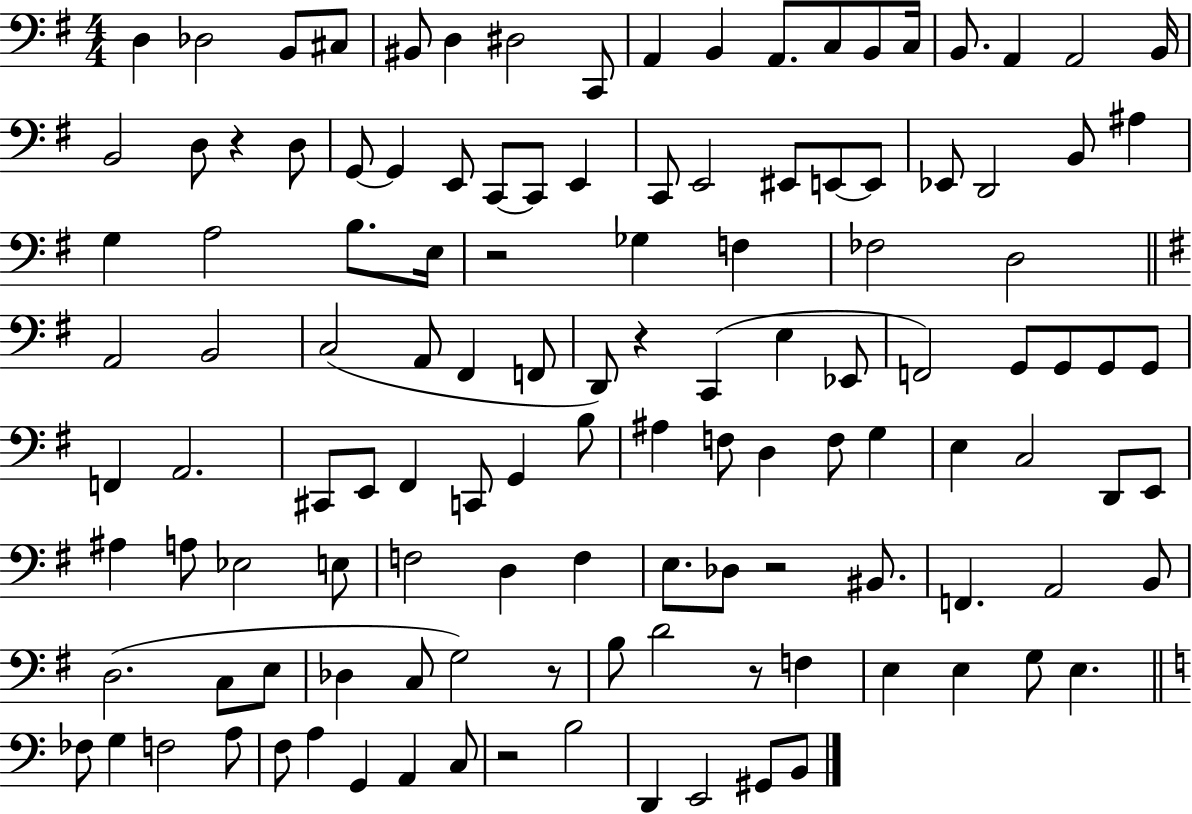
X:1
T:
M:4/4
L:1/8
K:G clef=bass
D,2 _D,4 B,, ^C, | ^B,, D,2 ^D,4 C,, | A,,2 B,,2 A,,3/2 C, B,, C,/2 | B,,3/2 A,,2 A,,4 B,,/2 |
B,,4 D, z2 D, | G,,- G,,2 E,, C,,- C,, E,,2 | C,, E,,4 ^E,, =E,,- =E,, | _E,, D,,4 B,, ^A,2 |
G,2 A,4 B,3/2 E,/2 | z4 _G,2 =F,2 | _F,4 D,4 ||
K:G clef=bass
A,,4 B,,4 | (C,4 A,, F,,2 =F,, | D,,) z2 (C,,2 E,2 _E,, | =F,,4) G,, G,, G,, G,, |
=F,,2 A,,6 | ^C,, E,, F,,2 =C,, G,,2 B, | ^A,2 =F, D,2 =F, G,2 | E,2 C,4 D,, E,, |
^A,2 =A, _E,4 =E, | =F,4 D,2 =F,2 | E,3/2 _D, z4 ^B,,3/2 | =F,,3 A,,4 B,, |
(D,6 C, E, | _D,2 C, G,4) z | B, D4 z =F,2 | E,2 E,2 G, E,3 ||
K:Am clef=bass
_F, G,2 =F,4 A, | F, A,2 G,,2 A,,2 C, | z4 B,4 | D,,2 E,,4 ^G,, B,, |]